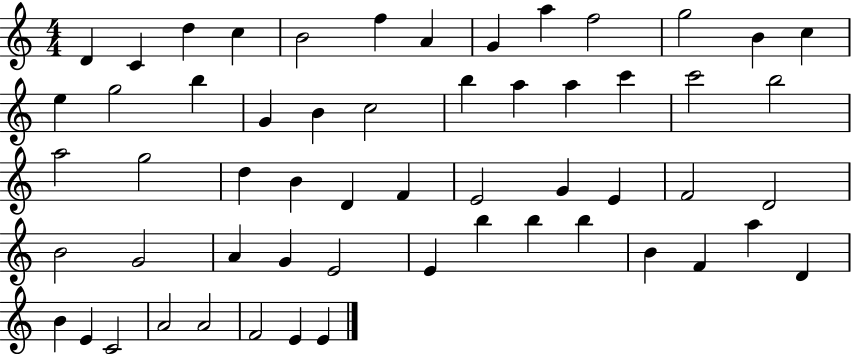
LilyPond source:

{
  \clef treble
  \numericTimeSignature
  \time 4/4
  \key c \major
  d'4 c'4 d''4 c''4 | b'2 f''4 a'4 | g'4 a''4 f''2 | g''2 b'4 c''4 | \break e''4 g''2 b''4 | g'4 b'4 c''2 | b''4 a''4 a''4 c'''4 | c'''2 b''2 | \break a''2 g''2 | d''4 b'4 d'4 f'4 | e'2 g'4 e'4 | f'2 d'2 | \break b'2 g'2 | a'4 g'4 e'2 | e'4 b''4 b''4 b''4 | b'4 f'4 a''4 d'4 | \break b'4 e'4 c'2 | a'2 a'2 | f'2 e'4 e'4 | \bar "|."
}